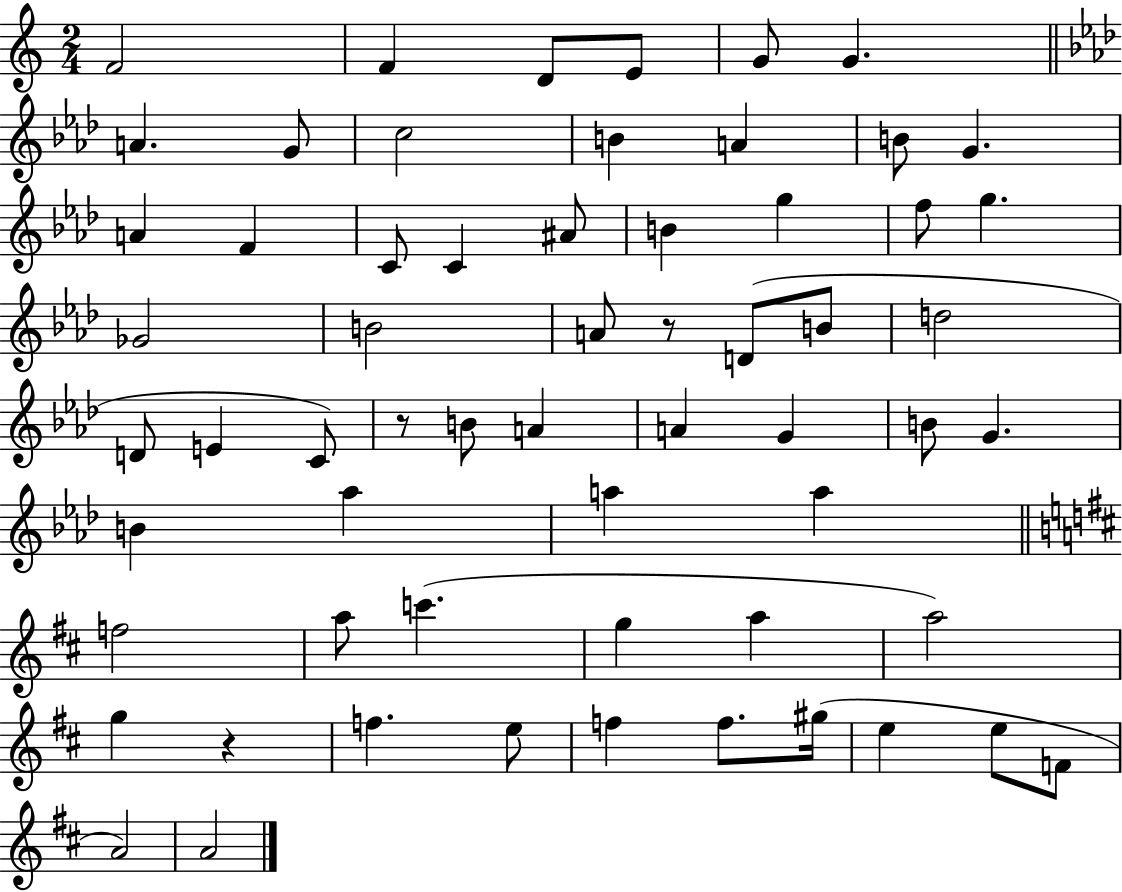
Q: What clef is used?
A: treble